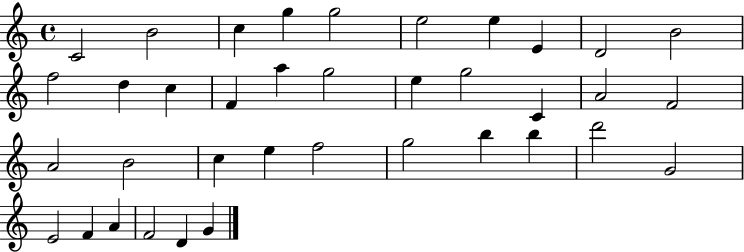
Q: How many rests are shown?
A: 0